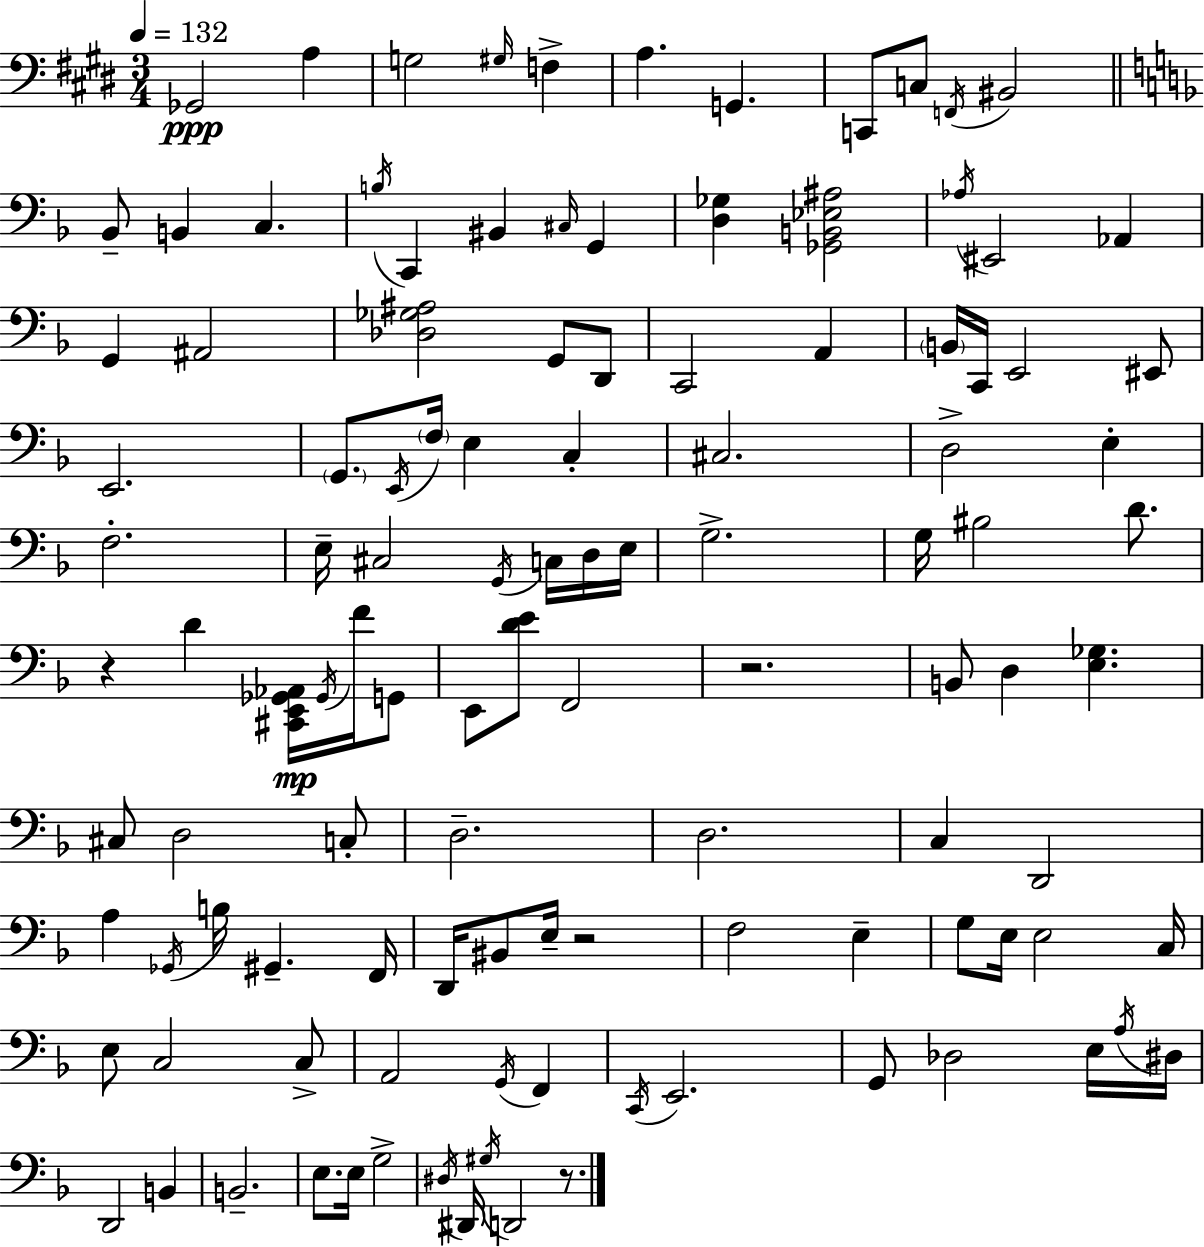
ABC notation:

X:1
T:
M:3/4
L:1/8
Q:1/4=132
K:E clef=bass
!ppp!_G,,4 A,2 | =G,4 {^G,/2} !accent!=F,2 | A,3 =G,,3 | =C,, =C, {/=F,,/2} ^B,,4 ||
K:F clef=bass
!tenuto!B,, =B,,2 C,3 | {/=B,/2} C,,2 ^B,,2 {^C,/2} G,,2 | [D,_G,]2 [_G,,=B,,_E,^A,]4 | {/_A,/2} ^E,,4 _A,,2 |
G,,2 ^A,,4 | [_D,_G,^A,]4 =G,, =D,, | C,,4 A,,2 | =B,,/2 C,,/2 E,,4 ^E,, |
E,,6 | G,,3/2 {/E,,/2} F,/2 E,2 .C,2 | ^C,6 | !accent!D,4 .E,2 |
.F,6 | !tenuto!E,/2 ^C,4 {/G,,/2} =C,/2 D,/2 E,/2 | !accent!G,6 | G,/2 ^B,4 D3/2 |
z2 D2 !mp![^C,,E,,_G,,_A,,]/2 {/_G,,/2} F/2 =G,, | E,, [DE] F,,4 | z6 | =B,, D,2 [E,_G,]3 |
^C, D,4 .=C, | !tenuto!D,6 | D,6 | C,2 D,,4 |
A,2 {/_G,,/2} =B,/2 !tenuto!^G,,3 F,,/2 | D,,/2 ^B,, !tenuto!E,/2 z4 | F,4 !tenuto!E,2 | G, E,/2 E,4 C,/2 |
E, C,4 !accent!C, | A,,4 {/G,,/2} F,,2 | {/C,,/2} E,,6 | G,, _D,4 E,/2 {/A,/2} ^D,/2 |
D,,4 =B,,2 | !tenuto!=B,,6 | E,3/2 E,/2 !accent!G,4 | {/^D,/2} ^D,,/2 {/^G,/2} =D,,4 z3/2 |]